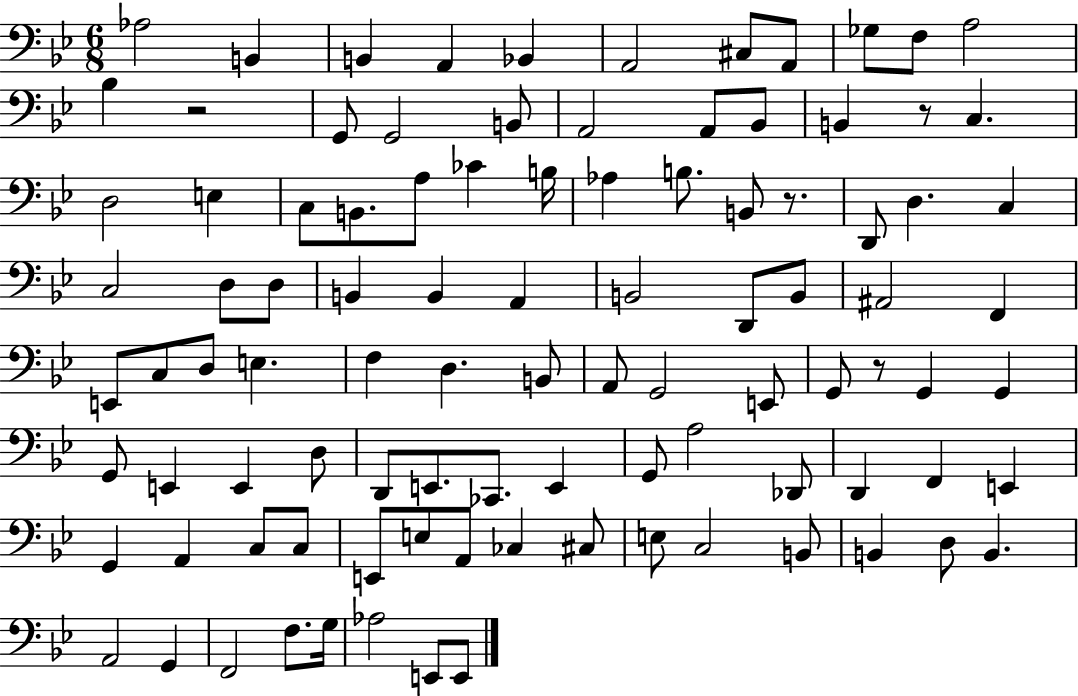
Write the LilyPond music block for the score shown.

{
  \clef bass
  \numericTimeSignature
  \time 6/8
  \key bes \major
  aes2 b,4 | b,4 a,4 bes,4 | a,2 cis8 a,8 | ges8 f8 a2 | \break bes4 r2 | g,8 g,2 b,8 | a,2 a,8 bes,8 | b,4 r8 c4. | \break d2 e4 | c8 b,8. a8 ces'4 b16 | aes4 b8. b,8 r8. | d,8 d4. c4 | \break c2 d8 d8 | b,4 b,4 a,4 | b,2 d,8 b,8 | ais,2 f,4 | \break e,8 c8 d8 e4. | f4 d4. b,8 | a,8 g,2 e,8 | g,8 r8 g,4 g,4 | \break g,8 e,4 e,4 d8 | d,8 e,8. ces,8. e,4 | g,8 a2 des,8 | d,4 f,4 e,4 | \break g,4 a,4 c8 c8 | e,8 e8 a,8 ces4 cis8 | e8 c2 b,8 | b,4 d8 b,4. | \break a,2 g,4 | f,2 f8. g16 | aes2 e,8 e,8 | \bar "|."
}